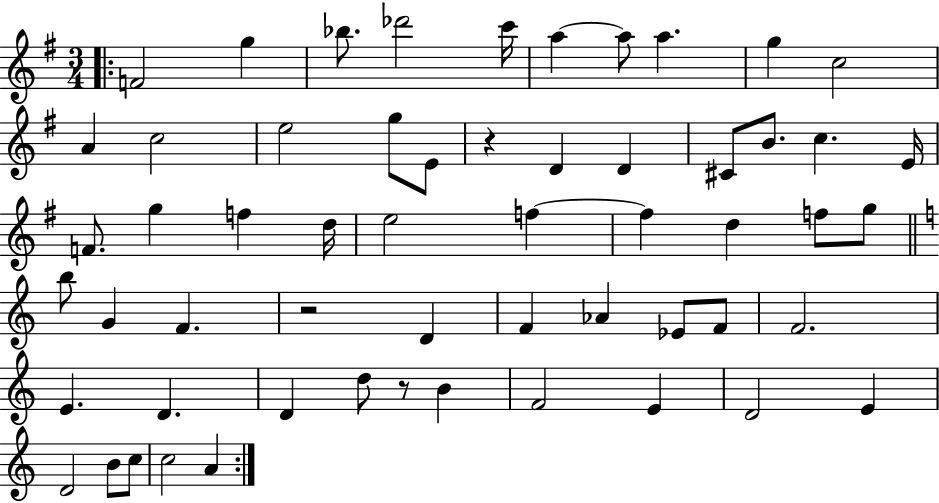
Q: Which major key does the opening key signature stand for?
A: G major